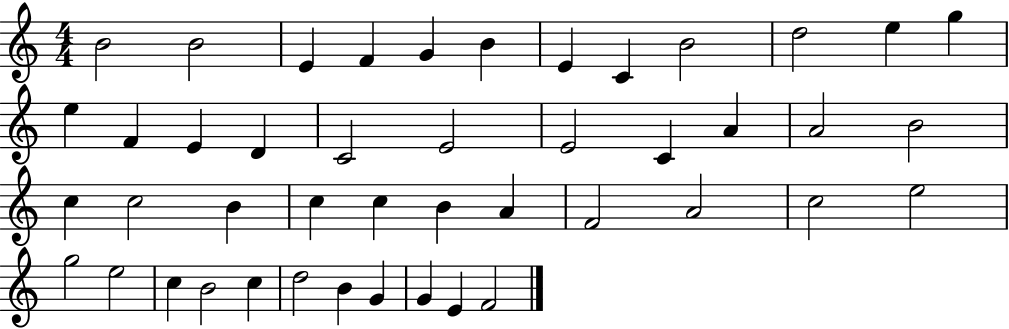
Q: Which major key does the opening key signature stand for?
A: C major